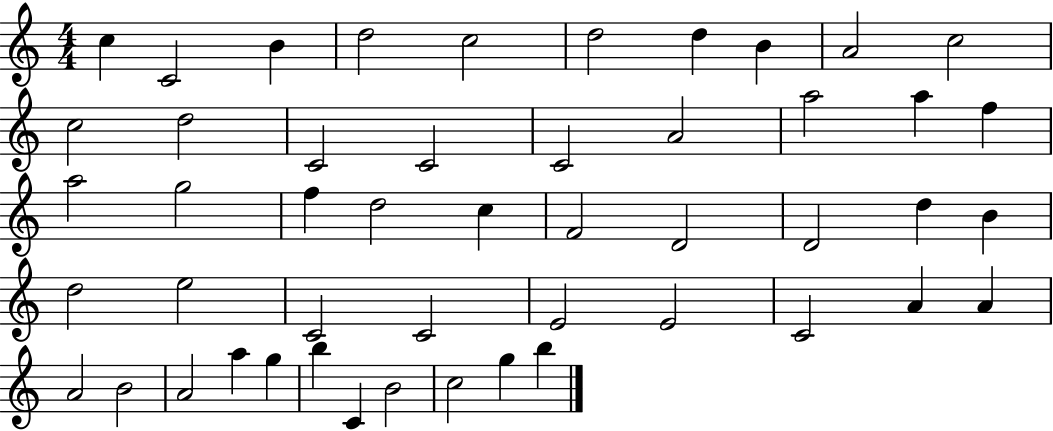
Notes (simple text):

C5/q C4/h B4/q D5/h C5/h D5/h D5/q B4/q A4/h C5/h C5/h D5/h C4/h C4/h C4/h A4/h A5/h A5/q F5/q A5/h G5/h F5/q D5/h C5/q F4/h D4/h D4/h D5/q B4/q D5/h E5/h C4/h C4/h E4/h E4/h C4/h A4/q A4/q A4/h B4/h A4/h A5/q G5/q B5/q C4/q B4/h C5/h G5/q B5/q